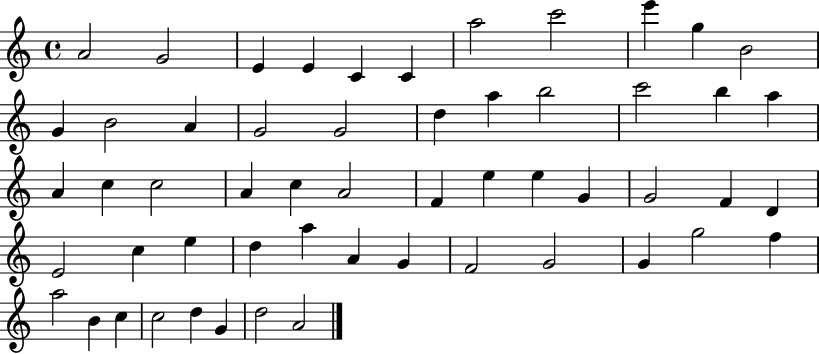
{
  \clef treble
  \time 4/4
  \defaultTimeSignature
  \key c \major
  a'2 g'2 | e'4 e'4 c'4 c'4 | a''2 c'''2 | e'''4 g''4 b'2 | \break g'4 b'2 a'4 | g'2 g'2 | d''4 a''4 b''2 | c'''2 b''4 a''4 | \break a'4 c''4 c''2 | a'4 c''4 a'2 | f'4 e''4 e''4 g'4 | g'2 f'4 d'4 | \break e'2 c''4 e''4 | d''4 a''4 a'4 g'4 | f'2 g'2 | g'4 g''2 f''4 | \break a''2 b'4 c''4 | c''2 d''4 g'4 | d''2 a'2 | \bar "|."
}